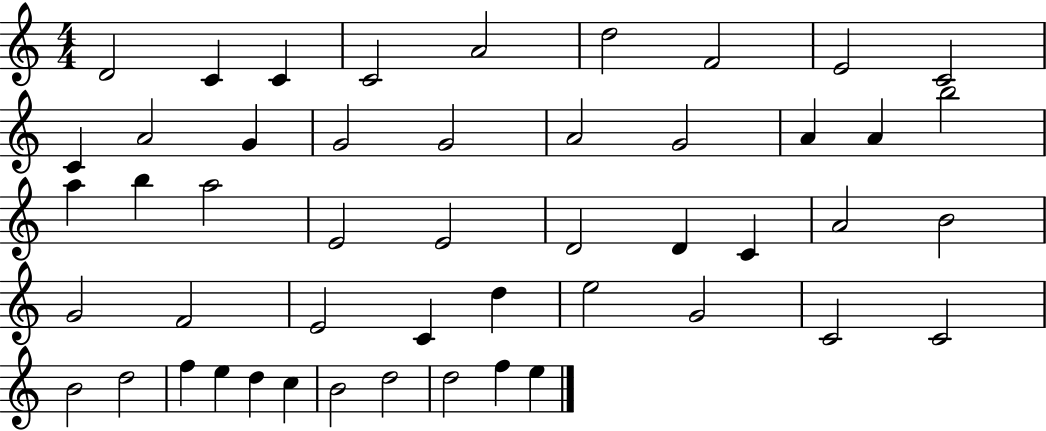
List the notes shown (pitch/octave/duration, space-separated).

D4/h C4/q C4/q C4/h A4/h D5/h F4/h E4/h C4/h C4/q A4/h G4/q G4/h G4/h A4/h G4/h A4/q A4/q B5/h A5/q B5/q A5/h E4/h E4/h D4/h D4/q C4/q A4/h B4/h G4/h F4/h E4/h C4/q D5/q E5/h G4/h C4/h C4/h B4/h D5/h F5/q E5/q D5/q C5/q B4/h D5/h D5/h F5/q E5/q